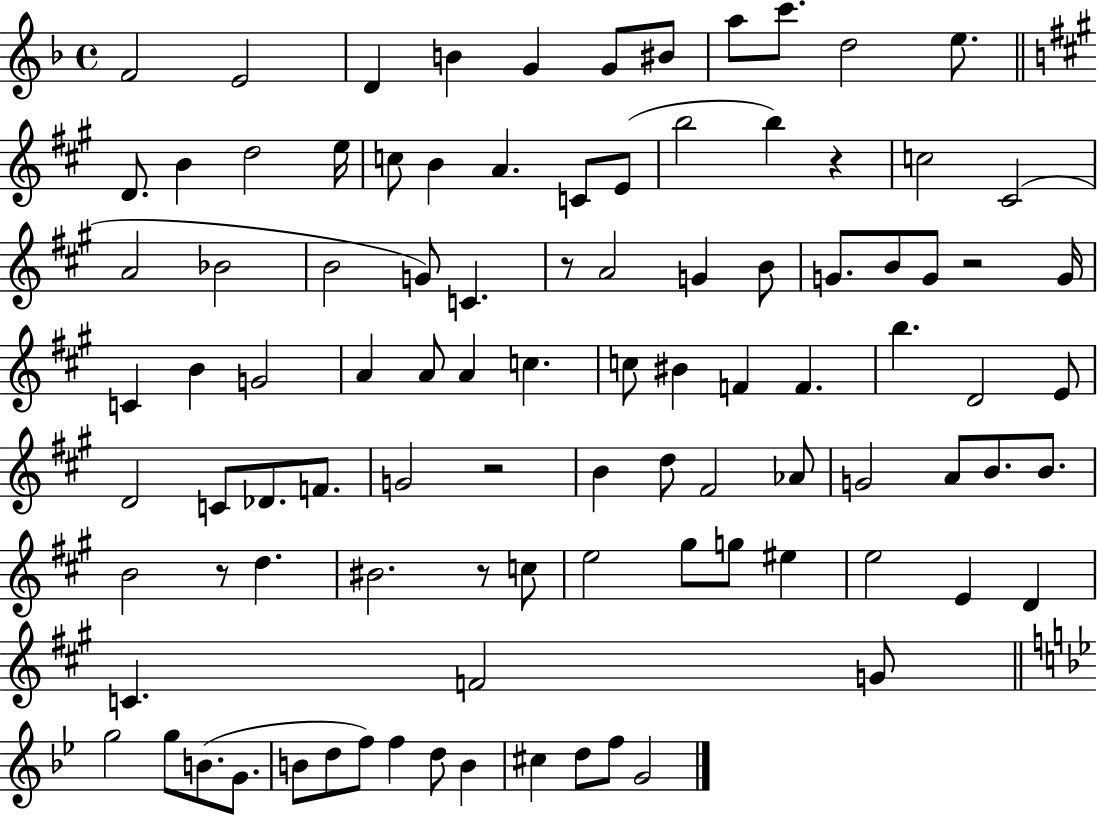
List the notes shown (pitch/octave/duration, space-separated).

F4/h E4/h D4/q B4/q G4/q G4/e B#4/e A5/e C6/e. D5/h E5/e. D4/e. B4/q D5/h E5/s C5/e B4/q A4/q. C4/e E4/e B5/h B5/q R/q C5/h C#4/h A4/h Bb4/h B4/h G4/e C4/q. R/e A4/h G4/q B4/e G4/e. B4/e G4/e R/h G4/s C4/q B4/q G4/h A4/q A4/e A4/q C5/q. C5/e B#4/q F4/q F4/q. B5/q. D4/h E4/e D4/h C4/e Db4/e. F4/e. G4/h R/h B4/q D5/e F#4/h Ab4/e G4/h A4/e B4/e. B4/e. B4/h R/e D5/q. B#4/h. R/e C5/e E5/h G#5/e G5/e E#5/q E5/h E4/q D4/q C4/q. F4/h G4/e G5/h G5/e B4/e. G4/e. B4/e D5/e F5/e F5/q D5/e B4/q C#5/q D5/e F5/e G4/h